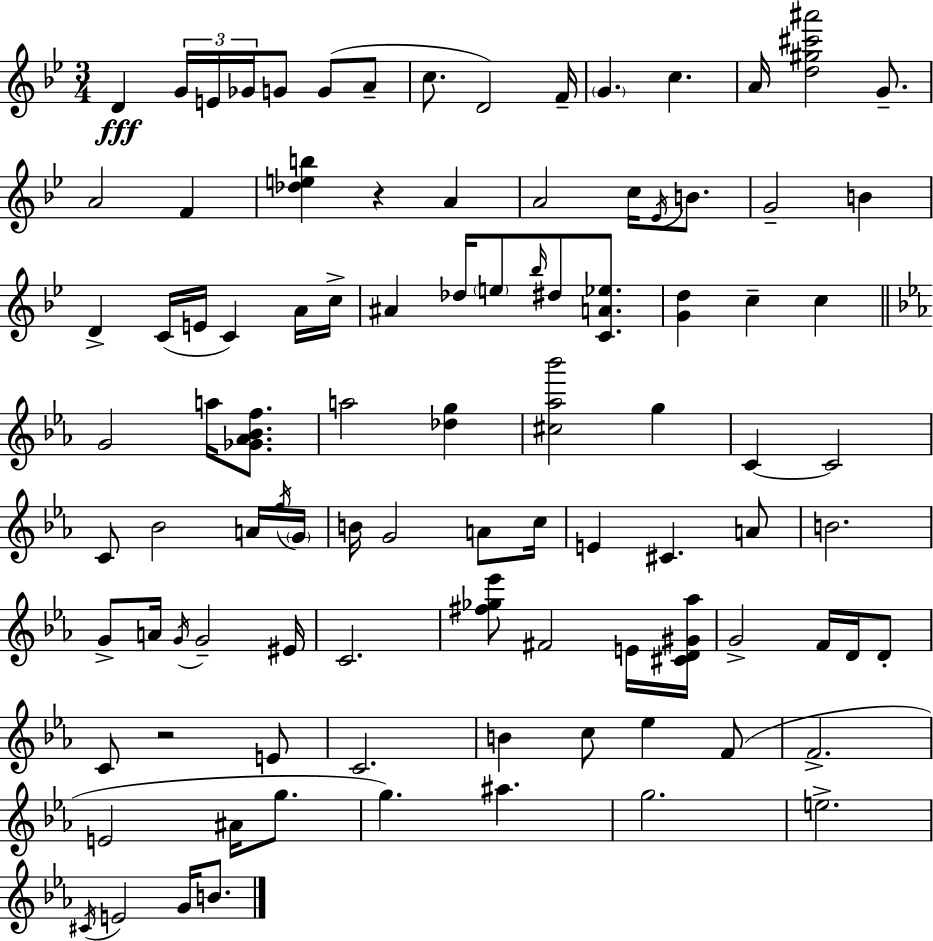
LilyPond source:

{
  \clef treble
  \numericTimeSignature
  \time 3/4
  \key g \minor
  d'4\fff \tuplet 3/2 { g'16 e'16 ges'16 } g'8 g'8( a'8-- | c''8. d'2) f'16-- | \parenthesize g'4. c''4. | a'16 <d'' gis'' cis''' ais'''>2 g'8.-- | \break a'2 f'4 | <des'' e'' b''>4 r4 a'4 | a'2 c''16 \acciaccatura { ees'16 } b'8. | g'2-- b'4 | \break d'4-> c'16( e'16 c'4) a'16 c''16-> | ais'4 des''16 \parenthesize e''8 \grace { bes''16 } dis''8 <c' a' ees''>8. | <g' d''>4 c''4-- c''4 | \bar "||" \break \key c \minor g'2 a''16 <ges' aes' bes' f''>8. | a''2 <des'' g''>4 | <cis'' aes'' bes'''>2 g''4 | c'4~ c'2 | \break c'8 bes'2 a'16 \acciaccatura { f''16 } \parenthesize g'16 | b'16 g'2 a'8 c''16 | e'4 cis'4. a'8 | b'2. | \break g'8-> a'16 \acciaccatura { g'16 } g'2-- eis'16 | c'2. | <fis'' ges'' ees'''>8 fis'2 e'16 <cis' d' gis' aes''>16 | g'2-> f'16 d'16 d'8-. | \break c'8 r2 e'8 | c'2. | b'4 c''8 ees''4 f'8( | f'2.-> | \break e'2 ais'16 g''8. | g''4.) ais''4. | g''2. | e''2.-> | \break \acciaccatura { cis'16 } e'2 g'16 b'8. | \bar "|."
}